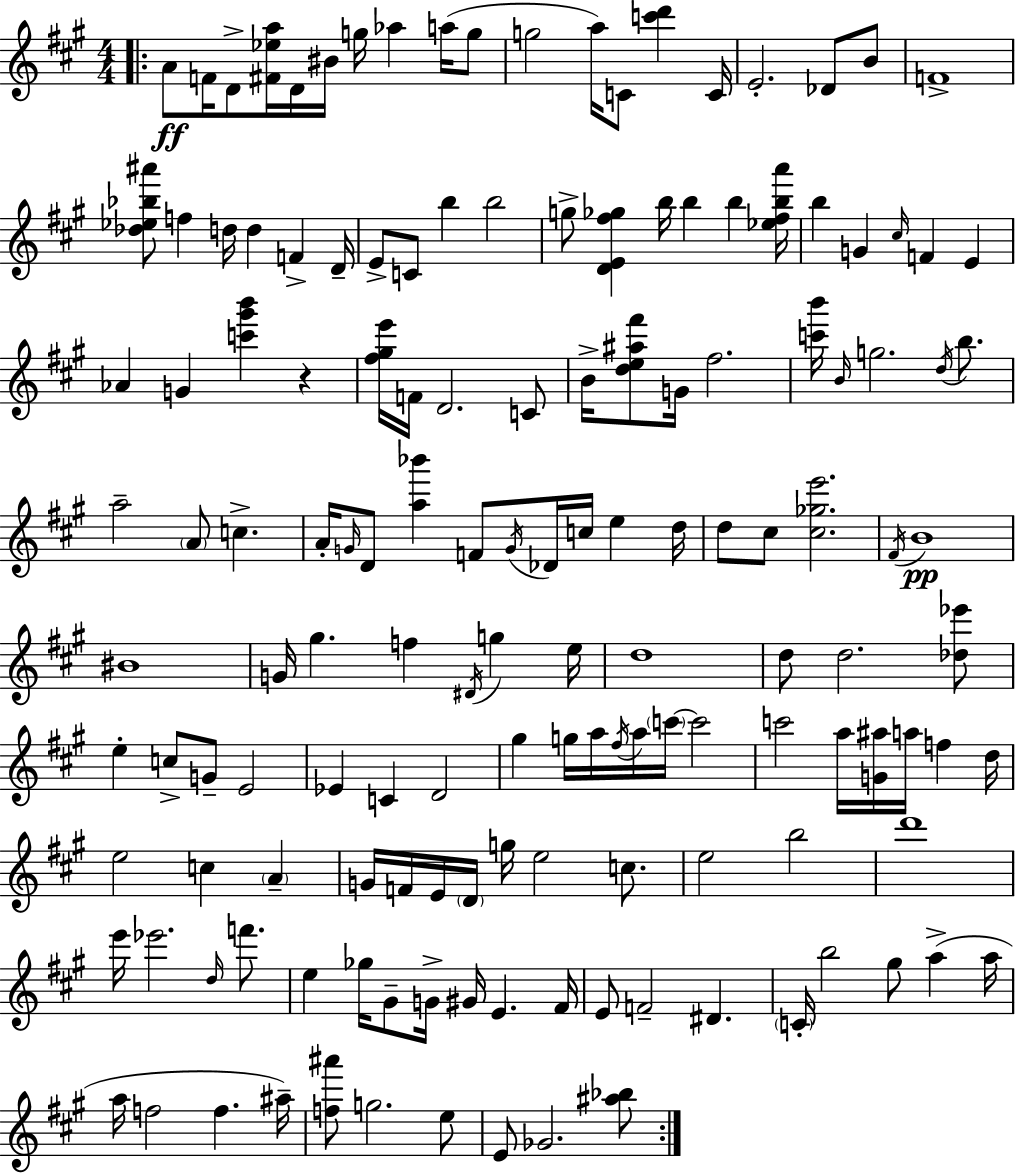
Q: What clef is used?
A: treble